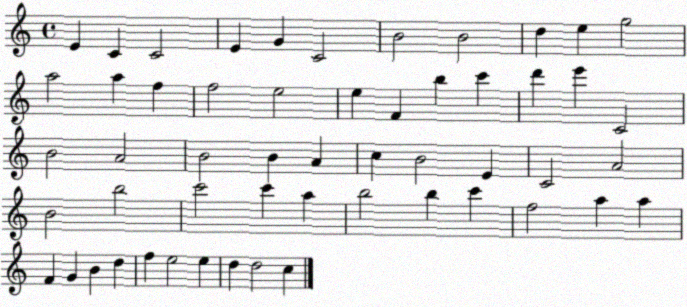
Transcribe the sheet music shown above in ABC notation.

X:1
T:
M:C
L:1/8
K:C
E2 C2 C4 | E2 G2 C4 | B4 B4 | d2 e2 g4 |
a4 a2 f2 | f4 e4 | e2 F2 b2 c'2 | d'2 e'2 C4 |
B4 A4 | B4 B2 A2 | c2 B4 E2 | C4 A4 |
B4 b4 | c'4 c'2 a2 | b4 b2 c'2 | f4 a2 a2 |
F2 G2 B2 d2 | f2 e4 e2 | d2 d4 c2 |]